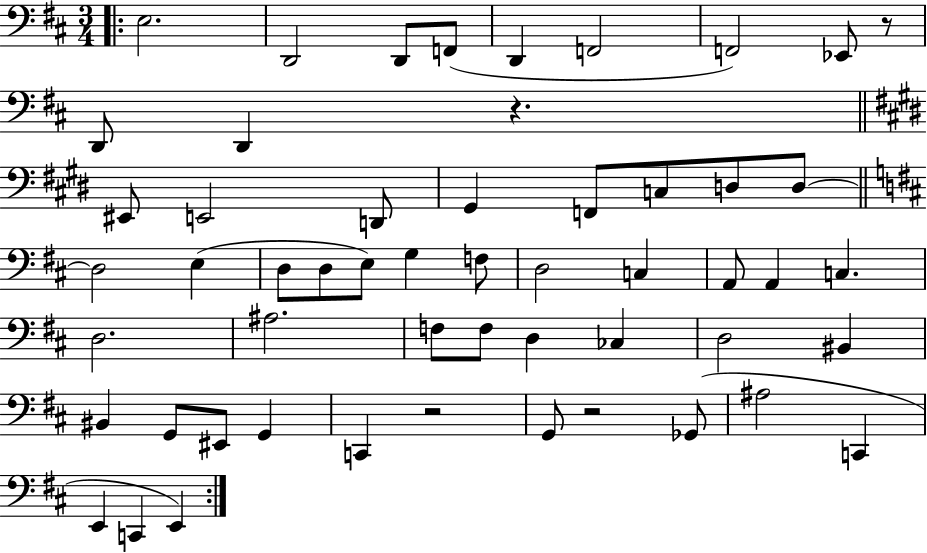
X:1
T:
M:3/4
L:1/8
K:D clef=bass
|: E,6 | D,,4 D,, (=F,, | D,,2 =F,,4 | =F,,4) _E,, z |
D,, D,,2 z3 ||
K:E clef=bass
^E,, =E,,4 =D,, | G,,2 =F,, =C, =D, =D,- ||
K:D clef=bass
D,4 (E,2 | D, D, E,) G,2 =F, | D,4 =C,2 | A,, A,,2 =C,3 |
D,6 | ^A,6 | =F, =F, D,2 _C,2 | D,4 ^B,,2 |
^B,,2 G,, ^E,, G,,2 | =C,,2 z4 | G,, z4 (_G,, | ^A,4 =C,,2 |
E,,2 =C,,2 E,,2) :|